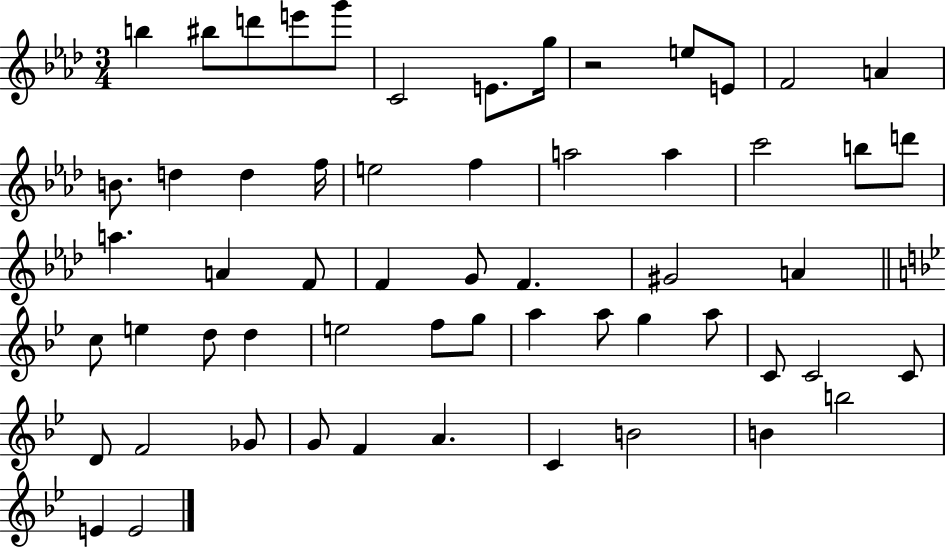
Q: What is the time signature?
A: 3/4